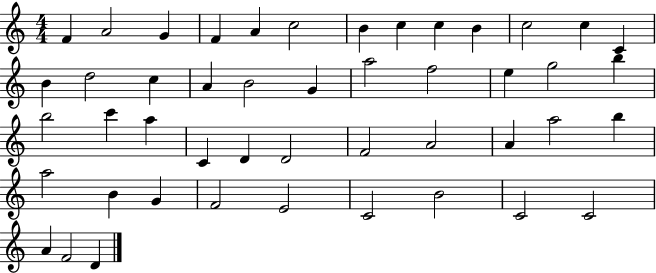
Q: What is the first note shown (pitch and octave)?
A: F4